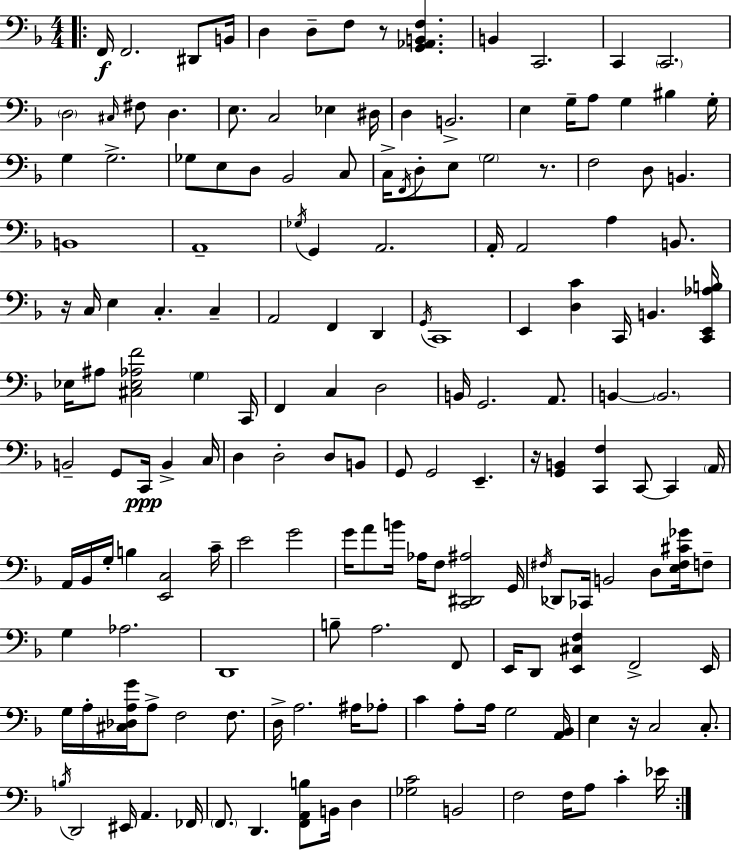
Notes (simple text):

F2/s F2/h. D#2/e B2/s D3/q D3/e F3/e R/e [G2,Ab2,B2,F3]/q. B2/q C2/h. C2/q C2/h. D3/h {C#3/s} F#3/e D3/q. E3/e. C3/h Eb3/q D#3/s D3/q B2/h. E3/q G3/s A3/e G3/q B#3/q G3/s G3/q G3/h. Gb3/e E3/e D3/e Bb2/h C3/e C3/s {F2/s} D3/e E3/e G3/h R/e. F3/h D3/e B2/q. B2/w A2/w {Gb3/s} G2/q A2/h. A2/s A2/h A3/q B2/e. R/s C3/s E3/q C3/q. C3/q A2/h F2/q D2/q {G2/s} C2/w E2/q [D3,C4]/q C2/s B2/q. [C2,E2,Ab3,B3]/s Eb3/s A#3/e [C#3,Eb3,Ab3,F4]/h G3/q C2/s F2/q C3/q D3/h B2/s G2/h. A2/e. B2/q B2/h. B2/h G2/e C2/s B2/q C3/s D3/q D3/h D3/e B2/e G2/e G2/h E2/q. R/s [G2,B2]/q [C2,F3]/q C2/e C2/q A2/s A2/s Bb2/s G3/s B3/q [E2,C3]/h C4/s E4/h G4/h G4/s A4/e B4/s Ab3/s F3/e [C2,D#2,A#3]/h G2/s {F#3/s} Db2/e Cb2/s B2/h D3/e [E3,F#3,C#4,Gb4]/s F3/e G3/q Ab3/h. D2/w B3/e A3/h. F2/e E2/s D2/e [E2,C#3,F3]/q F2/h E2/s G3/s A3/s [C#3,Db3,A3,G4]/s A3/e F3/h F3/e. D3/s A3/h. A#3/s Ab3/e C4/q A3/e A3/s G3/h [A2,Bb2]/s E3/q R/s C3/h C3/e. {B3/s} D2/h E#2/s A2/q. Fb2/s F2/e. D2/q. [F2,A2,B3]/e B2/s D3/q [Gb3,C4]/h B2/h F3/h F3/s A3/e C4/q Eb4/s